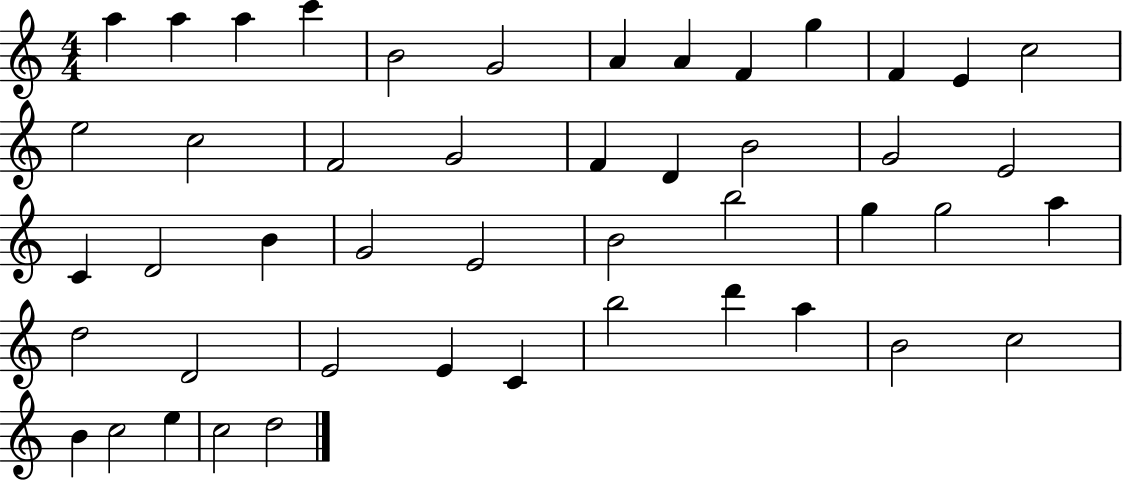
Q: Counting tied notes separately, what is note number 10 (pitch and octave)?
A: G5